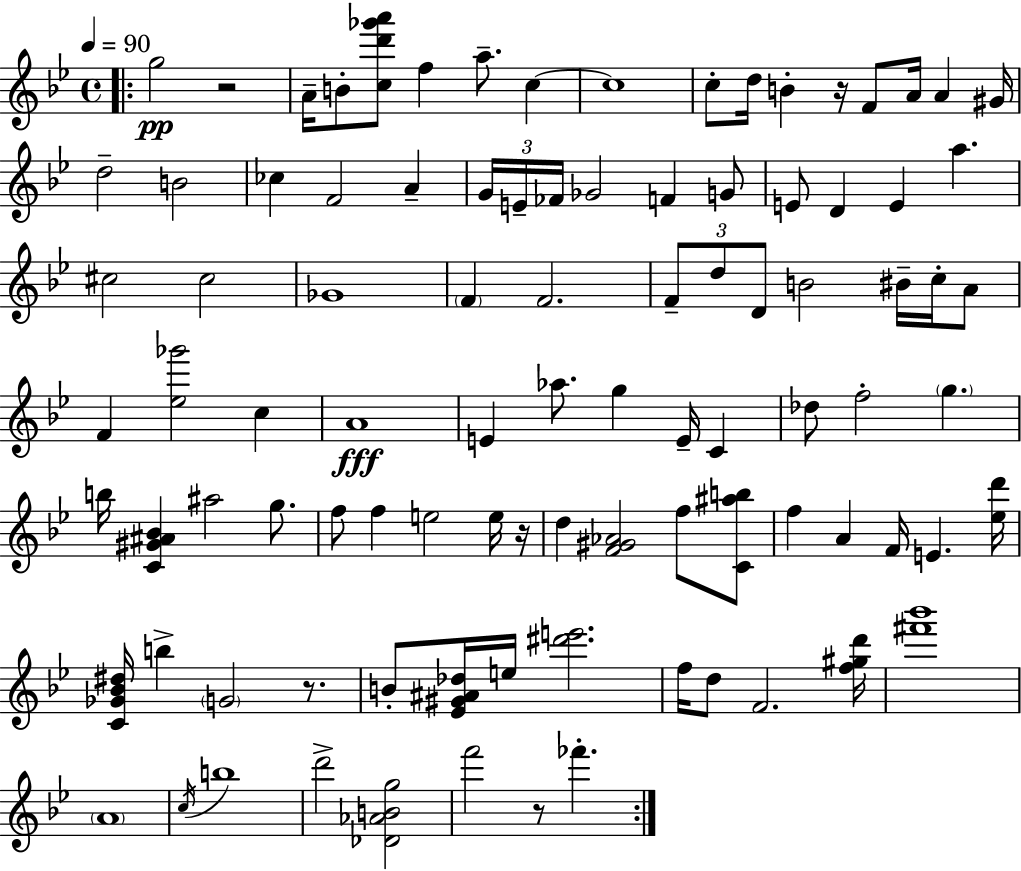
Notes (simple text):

G5/h R/h A4/s B4/e [C5,D6,Gb6,A6]/e F5/q A5/e. C5/q C5/w C5/e D5/s B4/q R/s F4/e A4/s A4/q G#4/s D5/h B4/h Cb5/q F4/h A4/q 3(G4/s E4/s Fb4/s) Gb4/h F4/q G4/e E4/e D4/q E4/q A5/q. C#5/h C#5/h Gb4/w F4/q F4/h. 3(F4/e D5/e D4/e) B4/h B#4/s C5/s A4/e F4/q [Eb5,Gb6]/h C5/q A4/w E4/q Ab5/e. G5/q E4/s C4/q Db5/e F5/h G5/q. B5/s [C4,G#4,A#4,Bb4]/q A#5/h G5/e. F5/e F5/q E5/h E5/s R/s D5/q [F4,G#4,Ab4]/h F5/e [C4,A#5,B5]/e F5/q A4/q F4/s E4/q. [Eb5,D6]/s [C4,Gb4,Bb4,D#5]/s B5/q G4/h R/e. B4/e [Eb4,G#4,A#4,Db5]/s E5/s [D#6,E6]/h. F5/s D5/e F4/h. [F5,G#5,D6]/s [F#6,Bb6]/w A4/w {C5/s} B5/w D6/h [Db4,Ab4,B4,G5]/h F6/h R/e Fb6/q.